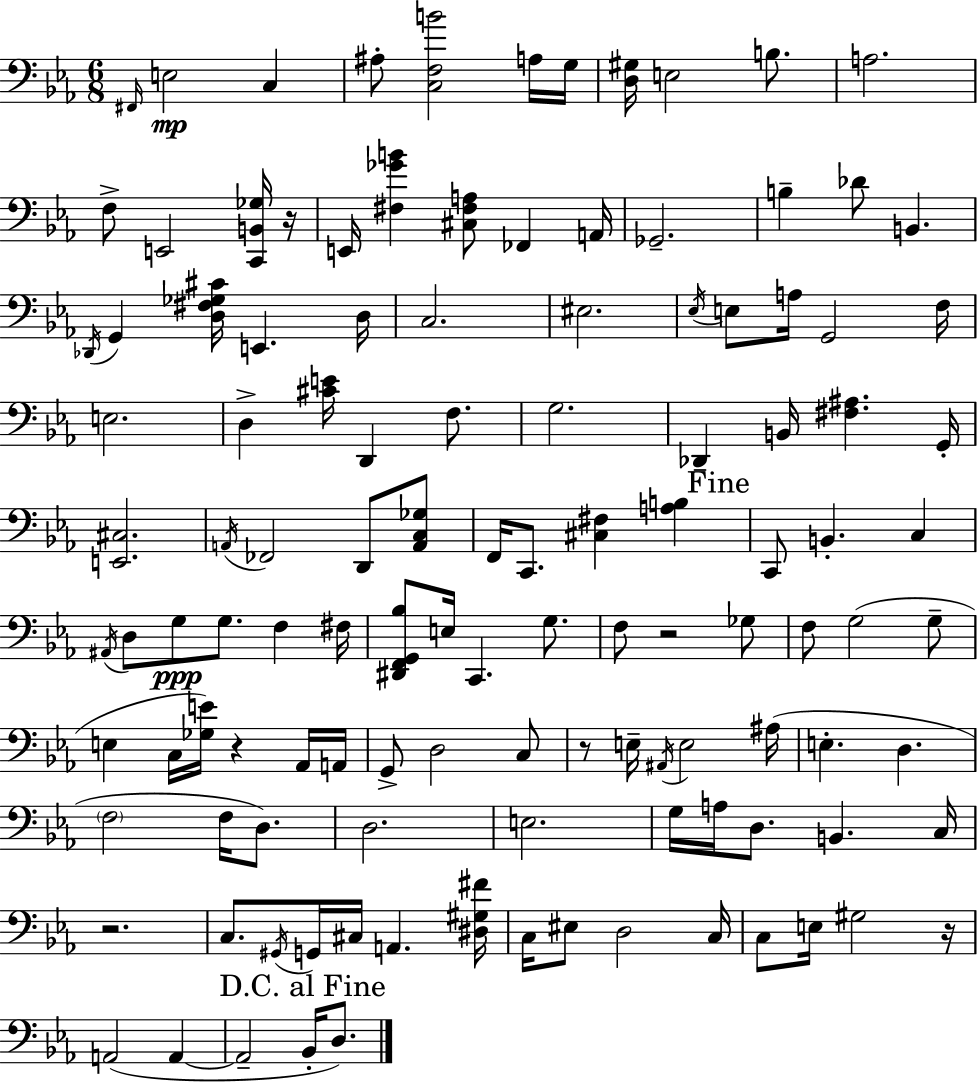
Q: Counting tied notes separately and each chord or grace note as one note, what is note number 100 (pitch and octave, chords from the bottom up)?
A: C#3